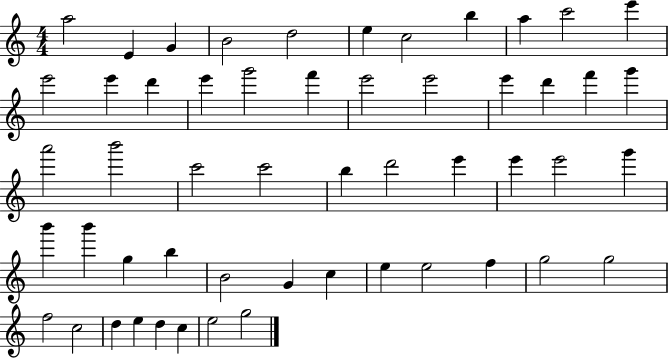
{
  \clef treble
  \numericTimeSignature
  \time 4/4
  \key c \major
  a''2 e'4 g'4 | b'2 d''2 | e''4 c''2 b''4 | a''4 c'''2 e'''4 | \break e'''2 e'''4 d'''4 | e'''4 g'''2 f'''4 | e'''2 e'''2 | e'''4 d'''4 f'''4 g'''4 | \break a'''2 b'''2 | c'''2 c'''2 | b''4 d'''2 e'''4 | e'''4 e'''2 g'''4 | \break b'''4 b'''4 g''4 b''4 | b'2 g'4 c''4 | e''4 e''2 f''4 | g''2 g''2 | \break f''2 c''2 | d''4 e''4 d''4 c''4 | e''2 g''2 | \bar "|."
}